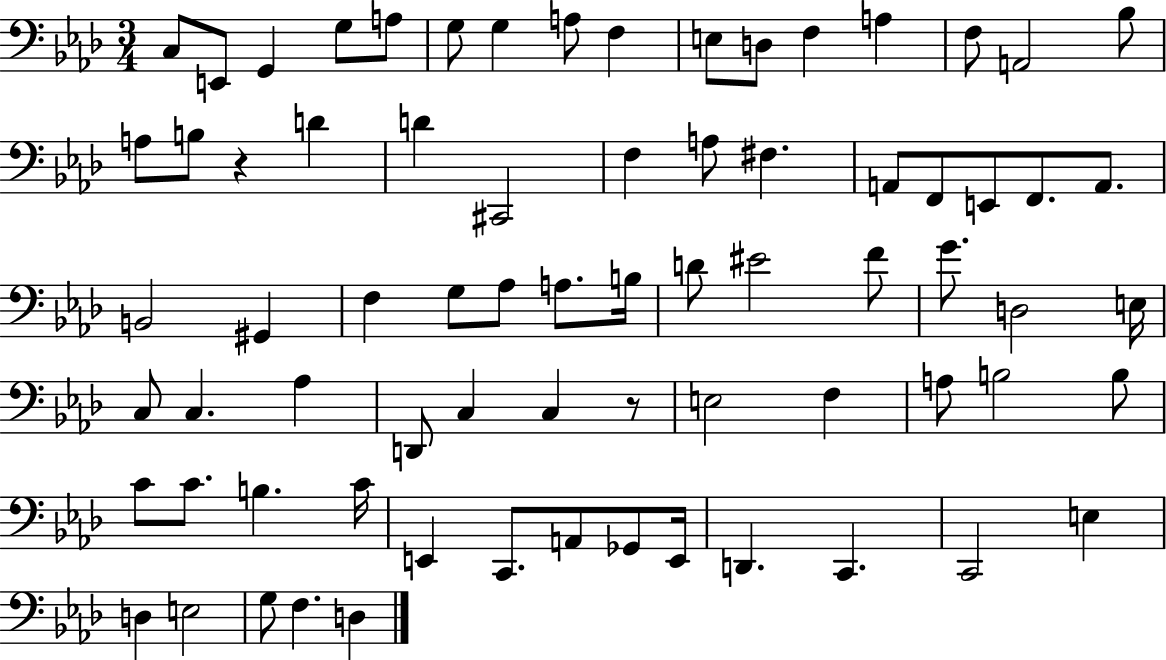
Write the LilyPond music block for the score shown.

{
  \clef bass
  \numericTimeSignature
  \time 3/4
  \key aes \major
  c8 e,8 g,4 g8 a8 | g8 g4 a8 f4 | e8 d8 f4 a4 | f8 a,2 bes8 | \break a8 b8 r4 d'4 | d'4 cis,2 | f4 a8 fis4. | a,8 f,8 e,8 f,8. a,8. | \break b,2 gis,4 | f4 g8 aes8 a8. b16 | d'8 eis'2 f'8 | g'8. d2 e16 | \break c8 c4. aes4 | d,8 c4 c4 r8 | e2 f4 | a8 b2 b8 | \break c'8 c'8. b4. c'16 | e,4 c,8. a,8 ges,8 e,16 | d,4. c,4. | c,2 e4 | \break d4 e2 | g8 f4. d4 | \bar "|."
}